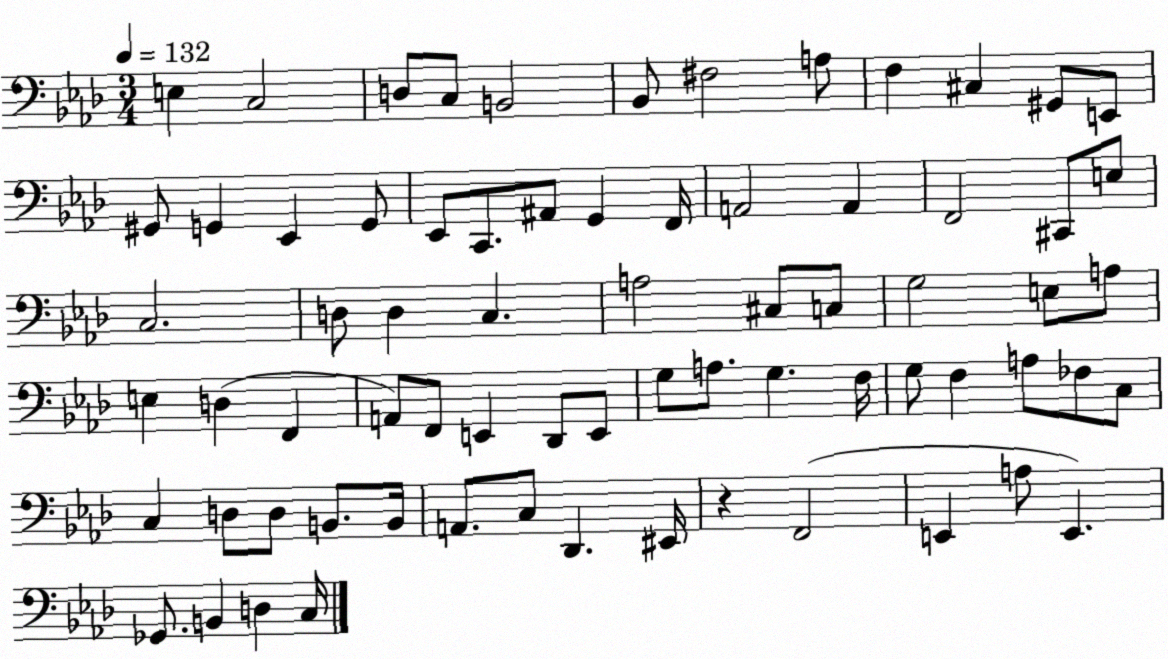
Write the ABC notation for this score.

X:1
T:
M:3/4
L:1/8
Q:1/4=132
K:Ab clef=bass
=E,2 C,4 | =D, C, =B,,4 | B,, ^F,4 =A, | F,2 ^C,2 ^G,, =E,, |
^G,, =G,,2 E,,2 =G,, | E,, C,,3/2 ^A,, G,,2 F,,/2 | =A,,4 =A,,2 | F,,4 ^C,, =E, |
C,6 | =D, =D,2 C,3 | =A,4 ^C, =C, | G,4 =E, =A, |
=E,2 (=D,2 F,,2 | =A,,) F,, =E,,2 D,, =E,, | G, =A,3/2 G,3 F,/2 | G, F,2 =A, _F, C, |
C,2 =D, =D, =B,,3/2 =B,,/2 | =A,,3/2 C, D,,3 ^E,,/2 | z2 (F,,4 | =E,,2 =A, =E,,3) |
_G,,3/2 =B,,2 =D,2 C,/2 |]